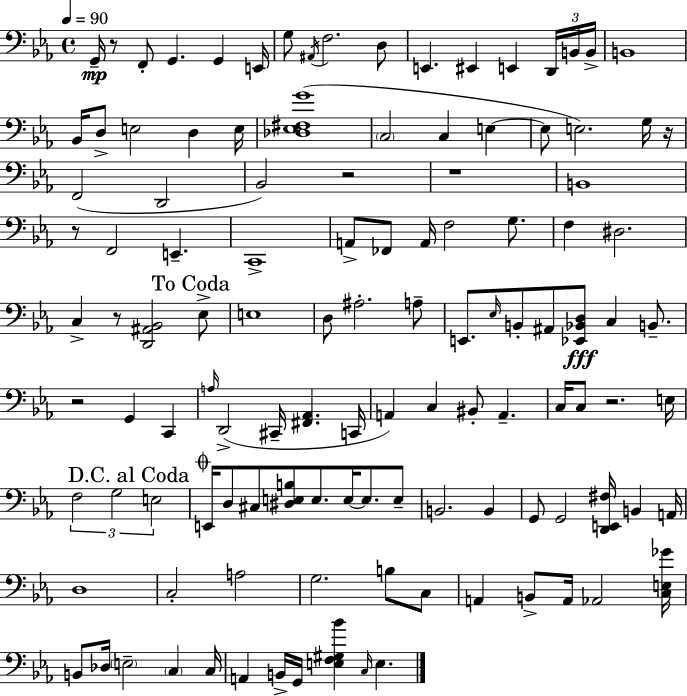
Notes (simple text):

G2/s R/e F2/e G2/q. G2/q E2/s G3/e {A#2/s} F3/h. D3/e E2/q. E#2/q E2/q 3(D2/s B2/s B2/s) B2/w Bb2/s D3/e E3/h D3/q E3/s [Db3,Eb3,F#3,G4]/w C3/h C3/q E3/q E3/e E3/h. G3/s R/s F2/h D2/h Bb2/h R/h R/w B2/w R/e F2/h E2/q. C2/w A2/e Fb2/e A2/s F3/h G3/e. F3/q D#3/h. C3/q R/e [D2,A#2,Bb2]/h Eb3/e E3/w D3/e A#3/h. A3/e E2/e. {Eb3/s} B2/e A#2/e [Eb2,Bb2,D3]/e C3/q B2/e. R/h G2/q C2/q {A3/s} D2/h C#2/s [F#2,Ab2]/q. C2/s A2/q C3/q B#2/e A2/q. C3/s C3/e R/h. E3/s 3(F3/h G3/h E3/h) E2/s D3/e C#3/e [D#3,E3,B3]/e E3/e. E3/s E3/e. E3/e B2/h. B2/q G2/e G2/h [D2,E2,F#3]/s B2/q A2/s D3/w C3/h A3/h G3/h. B3/e C3/e A2/q B2/e A2/s Ab2/h [C3,E3,Gb4]/s B2/e Db3/s E3/h C3/q C3/s A2/q B2/s G2/s [E3,F3,G#3,Bb4]/q {C3/s} E3/q.